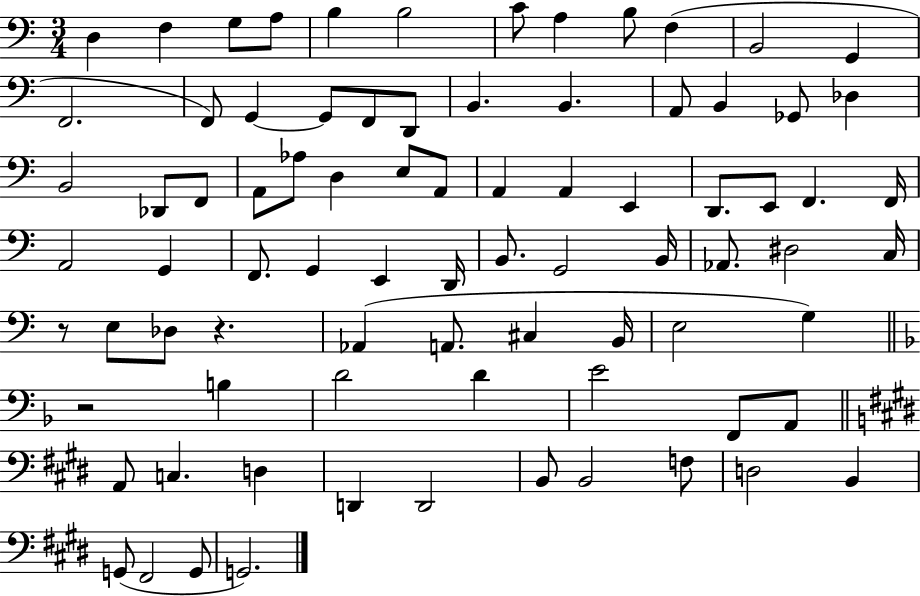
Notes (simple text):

D3/q F3/q G3/e A3/e B3/q B3/h C4/e A3/q B3/e F3/q B2/h G2/q F2/h. F2/e G2/q G2/e F2/e D2/e B2/q. B2/q. A2/e B2/q Gb2/e Db3/q B2/h Db2/e F2/e A2/e Ab3/e D3/q E3/e A2/e A2/q A2/q E2/q D2/e. E2/e F2/q. F2/s A2/h G2/q F2/e. G2/q E2/q D2/s B2/e. G2/h B2/s Ab2/e. D#3/h C3/s R/e E3/e Db3/e R/q. Ab2/q A2/e. C#3/q B2/s E3/h G3/q R/h B3/q D4/h D4/q E4/h F2/e A2/e A2/e C3/q. D3/q D2/q D2/h B2/e B2/h F3/e D3/h B2/q G2/e F#2/h G2/e G2/h.